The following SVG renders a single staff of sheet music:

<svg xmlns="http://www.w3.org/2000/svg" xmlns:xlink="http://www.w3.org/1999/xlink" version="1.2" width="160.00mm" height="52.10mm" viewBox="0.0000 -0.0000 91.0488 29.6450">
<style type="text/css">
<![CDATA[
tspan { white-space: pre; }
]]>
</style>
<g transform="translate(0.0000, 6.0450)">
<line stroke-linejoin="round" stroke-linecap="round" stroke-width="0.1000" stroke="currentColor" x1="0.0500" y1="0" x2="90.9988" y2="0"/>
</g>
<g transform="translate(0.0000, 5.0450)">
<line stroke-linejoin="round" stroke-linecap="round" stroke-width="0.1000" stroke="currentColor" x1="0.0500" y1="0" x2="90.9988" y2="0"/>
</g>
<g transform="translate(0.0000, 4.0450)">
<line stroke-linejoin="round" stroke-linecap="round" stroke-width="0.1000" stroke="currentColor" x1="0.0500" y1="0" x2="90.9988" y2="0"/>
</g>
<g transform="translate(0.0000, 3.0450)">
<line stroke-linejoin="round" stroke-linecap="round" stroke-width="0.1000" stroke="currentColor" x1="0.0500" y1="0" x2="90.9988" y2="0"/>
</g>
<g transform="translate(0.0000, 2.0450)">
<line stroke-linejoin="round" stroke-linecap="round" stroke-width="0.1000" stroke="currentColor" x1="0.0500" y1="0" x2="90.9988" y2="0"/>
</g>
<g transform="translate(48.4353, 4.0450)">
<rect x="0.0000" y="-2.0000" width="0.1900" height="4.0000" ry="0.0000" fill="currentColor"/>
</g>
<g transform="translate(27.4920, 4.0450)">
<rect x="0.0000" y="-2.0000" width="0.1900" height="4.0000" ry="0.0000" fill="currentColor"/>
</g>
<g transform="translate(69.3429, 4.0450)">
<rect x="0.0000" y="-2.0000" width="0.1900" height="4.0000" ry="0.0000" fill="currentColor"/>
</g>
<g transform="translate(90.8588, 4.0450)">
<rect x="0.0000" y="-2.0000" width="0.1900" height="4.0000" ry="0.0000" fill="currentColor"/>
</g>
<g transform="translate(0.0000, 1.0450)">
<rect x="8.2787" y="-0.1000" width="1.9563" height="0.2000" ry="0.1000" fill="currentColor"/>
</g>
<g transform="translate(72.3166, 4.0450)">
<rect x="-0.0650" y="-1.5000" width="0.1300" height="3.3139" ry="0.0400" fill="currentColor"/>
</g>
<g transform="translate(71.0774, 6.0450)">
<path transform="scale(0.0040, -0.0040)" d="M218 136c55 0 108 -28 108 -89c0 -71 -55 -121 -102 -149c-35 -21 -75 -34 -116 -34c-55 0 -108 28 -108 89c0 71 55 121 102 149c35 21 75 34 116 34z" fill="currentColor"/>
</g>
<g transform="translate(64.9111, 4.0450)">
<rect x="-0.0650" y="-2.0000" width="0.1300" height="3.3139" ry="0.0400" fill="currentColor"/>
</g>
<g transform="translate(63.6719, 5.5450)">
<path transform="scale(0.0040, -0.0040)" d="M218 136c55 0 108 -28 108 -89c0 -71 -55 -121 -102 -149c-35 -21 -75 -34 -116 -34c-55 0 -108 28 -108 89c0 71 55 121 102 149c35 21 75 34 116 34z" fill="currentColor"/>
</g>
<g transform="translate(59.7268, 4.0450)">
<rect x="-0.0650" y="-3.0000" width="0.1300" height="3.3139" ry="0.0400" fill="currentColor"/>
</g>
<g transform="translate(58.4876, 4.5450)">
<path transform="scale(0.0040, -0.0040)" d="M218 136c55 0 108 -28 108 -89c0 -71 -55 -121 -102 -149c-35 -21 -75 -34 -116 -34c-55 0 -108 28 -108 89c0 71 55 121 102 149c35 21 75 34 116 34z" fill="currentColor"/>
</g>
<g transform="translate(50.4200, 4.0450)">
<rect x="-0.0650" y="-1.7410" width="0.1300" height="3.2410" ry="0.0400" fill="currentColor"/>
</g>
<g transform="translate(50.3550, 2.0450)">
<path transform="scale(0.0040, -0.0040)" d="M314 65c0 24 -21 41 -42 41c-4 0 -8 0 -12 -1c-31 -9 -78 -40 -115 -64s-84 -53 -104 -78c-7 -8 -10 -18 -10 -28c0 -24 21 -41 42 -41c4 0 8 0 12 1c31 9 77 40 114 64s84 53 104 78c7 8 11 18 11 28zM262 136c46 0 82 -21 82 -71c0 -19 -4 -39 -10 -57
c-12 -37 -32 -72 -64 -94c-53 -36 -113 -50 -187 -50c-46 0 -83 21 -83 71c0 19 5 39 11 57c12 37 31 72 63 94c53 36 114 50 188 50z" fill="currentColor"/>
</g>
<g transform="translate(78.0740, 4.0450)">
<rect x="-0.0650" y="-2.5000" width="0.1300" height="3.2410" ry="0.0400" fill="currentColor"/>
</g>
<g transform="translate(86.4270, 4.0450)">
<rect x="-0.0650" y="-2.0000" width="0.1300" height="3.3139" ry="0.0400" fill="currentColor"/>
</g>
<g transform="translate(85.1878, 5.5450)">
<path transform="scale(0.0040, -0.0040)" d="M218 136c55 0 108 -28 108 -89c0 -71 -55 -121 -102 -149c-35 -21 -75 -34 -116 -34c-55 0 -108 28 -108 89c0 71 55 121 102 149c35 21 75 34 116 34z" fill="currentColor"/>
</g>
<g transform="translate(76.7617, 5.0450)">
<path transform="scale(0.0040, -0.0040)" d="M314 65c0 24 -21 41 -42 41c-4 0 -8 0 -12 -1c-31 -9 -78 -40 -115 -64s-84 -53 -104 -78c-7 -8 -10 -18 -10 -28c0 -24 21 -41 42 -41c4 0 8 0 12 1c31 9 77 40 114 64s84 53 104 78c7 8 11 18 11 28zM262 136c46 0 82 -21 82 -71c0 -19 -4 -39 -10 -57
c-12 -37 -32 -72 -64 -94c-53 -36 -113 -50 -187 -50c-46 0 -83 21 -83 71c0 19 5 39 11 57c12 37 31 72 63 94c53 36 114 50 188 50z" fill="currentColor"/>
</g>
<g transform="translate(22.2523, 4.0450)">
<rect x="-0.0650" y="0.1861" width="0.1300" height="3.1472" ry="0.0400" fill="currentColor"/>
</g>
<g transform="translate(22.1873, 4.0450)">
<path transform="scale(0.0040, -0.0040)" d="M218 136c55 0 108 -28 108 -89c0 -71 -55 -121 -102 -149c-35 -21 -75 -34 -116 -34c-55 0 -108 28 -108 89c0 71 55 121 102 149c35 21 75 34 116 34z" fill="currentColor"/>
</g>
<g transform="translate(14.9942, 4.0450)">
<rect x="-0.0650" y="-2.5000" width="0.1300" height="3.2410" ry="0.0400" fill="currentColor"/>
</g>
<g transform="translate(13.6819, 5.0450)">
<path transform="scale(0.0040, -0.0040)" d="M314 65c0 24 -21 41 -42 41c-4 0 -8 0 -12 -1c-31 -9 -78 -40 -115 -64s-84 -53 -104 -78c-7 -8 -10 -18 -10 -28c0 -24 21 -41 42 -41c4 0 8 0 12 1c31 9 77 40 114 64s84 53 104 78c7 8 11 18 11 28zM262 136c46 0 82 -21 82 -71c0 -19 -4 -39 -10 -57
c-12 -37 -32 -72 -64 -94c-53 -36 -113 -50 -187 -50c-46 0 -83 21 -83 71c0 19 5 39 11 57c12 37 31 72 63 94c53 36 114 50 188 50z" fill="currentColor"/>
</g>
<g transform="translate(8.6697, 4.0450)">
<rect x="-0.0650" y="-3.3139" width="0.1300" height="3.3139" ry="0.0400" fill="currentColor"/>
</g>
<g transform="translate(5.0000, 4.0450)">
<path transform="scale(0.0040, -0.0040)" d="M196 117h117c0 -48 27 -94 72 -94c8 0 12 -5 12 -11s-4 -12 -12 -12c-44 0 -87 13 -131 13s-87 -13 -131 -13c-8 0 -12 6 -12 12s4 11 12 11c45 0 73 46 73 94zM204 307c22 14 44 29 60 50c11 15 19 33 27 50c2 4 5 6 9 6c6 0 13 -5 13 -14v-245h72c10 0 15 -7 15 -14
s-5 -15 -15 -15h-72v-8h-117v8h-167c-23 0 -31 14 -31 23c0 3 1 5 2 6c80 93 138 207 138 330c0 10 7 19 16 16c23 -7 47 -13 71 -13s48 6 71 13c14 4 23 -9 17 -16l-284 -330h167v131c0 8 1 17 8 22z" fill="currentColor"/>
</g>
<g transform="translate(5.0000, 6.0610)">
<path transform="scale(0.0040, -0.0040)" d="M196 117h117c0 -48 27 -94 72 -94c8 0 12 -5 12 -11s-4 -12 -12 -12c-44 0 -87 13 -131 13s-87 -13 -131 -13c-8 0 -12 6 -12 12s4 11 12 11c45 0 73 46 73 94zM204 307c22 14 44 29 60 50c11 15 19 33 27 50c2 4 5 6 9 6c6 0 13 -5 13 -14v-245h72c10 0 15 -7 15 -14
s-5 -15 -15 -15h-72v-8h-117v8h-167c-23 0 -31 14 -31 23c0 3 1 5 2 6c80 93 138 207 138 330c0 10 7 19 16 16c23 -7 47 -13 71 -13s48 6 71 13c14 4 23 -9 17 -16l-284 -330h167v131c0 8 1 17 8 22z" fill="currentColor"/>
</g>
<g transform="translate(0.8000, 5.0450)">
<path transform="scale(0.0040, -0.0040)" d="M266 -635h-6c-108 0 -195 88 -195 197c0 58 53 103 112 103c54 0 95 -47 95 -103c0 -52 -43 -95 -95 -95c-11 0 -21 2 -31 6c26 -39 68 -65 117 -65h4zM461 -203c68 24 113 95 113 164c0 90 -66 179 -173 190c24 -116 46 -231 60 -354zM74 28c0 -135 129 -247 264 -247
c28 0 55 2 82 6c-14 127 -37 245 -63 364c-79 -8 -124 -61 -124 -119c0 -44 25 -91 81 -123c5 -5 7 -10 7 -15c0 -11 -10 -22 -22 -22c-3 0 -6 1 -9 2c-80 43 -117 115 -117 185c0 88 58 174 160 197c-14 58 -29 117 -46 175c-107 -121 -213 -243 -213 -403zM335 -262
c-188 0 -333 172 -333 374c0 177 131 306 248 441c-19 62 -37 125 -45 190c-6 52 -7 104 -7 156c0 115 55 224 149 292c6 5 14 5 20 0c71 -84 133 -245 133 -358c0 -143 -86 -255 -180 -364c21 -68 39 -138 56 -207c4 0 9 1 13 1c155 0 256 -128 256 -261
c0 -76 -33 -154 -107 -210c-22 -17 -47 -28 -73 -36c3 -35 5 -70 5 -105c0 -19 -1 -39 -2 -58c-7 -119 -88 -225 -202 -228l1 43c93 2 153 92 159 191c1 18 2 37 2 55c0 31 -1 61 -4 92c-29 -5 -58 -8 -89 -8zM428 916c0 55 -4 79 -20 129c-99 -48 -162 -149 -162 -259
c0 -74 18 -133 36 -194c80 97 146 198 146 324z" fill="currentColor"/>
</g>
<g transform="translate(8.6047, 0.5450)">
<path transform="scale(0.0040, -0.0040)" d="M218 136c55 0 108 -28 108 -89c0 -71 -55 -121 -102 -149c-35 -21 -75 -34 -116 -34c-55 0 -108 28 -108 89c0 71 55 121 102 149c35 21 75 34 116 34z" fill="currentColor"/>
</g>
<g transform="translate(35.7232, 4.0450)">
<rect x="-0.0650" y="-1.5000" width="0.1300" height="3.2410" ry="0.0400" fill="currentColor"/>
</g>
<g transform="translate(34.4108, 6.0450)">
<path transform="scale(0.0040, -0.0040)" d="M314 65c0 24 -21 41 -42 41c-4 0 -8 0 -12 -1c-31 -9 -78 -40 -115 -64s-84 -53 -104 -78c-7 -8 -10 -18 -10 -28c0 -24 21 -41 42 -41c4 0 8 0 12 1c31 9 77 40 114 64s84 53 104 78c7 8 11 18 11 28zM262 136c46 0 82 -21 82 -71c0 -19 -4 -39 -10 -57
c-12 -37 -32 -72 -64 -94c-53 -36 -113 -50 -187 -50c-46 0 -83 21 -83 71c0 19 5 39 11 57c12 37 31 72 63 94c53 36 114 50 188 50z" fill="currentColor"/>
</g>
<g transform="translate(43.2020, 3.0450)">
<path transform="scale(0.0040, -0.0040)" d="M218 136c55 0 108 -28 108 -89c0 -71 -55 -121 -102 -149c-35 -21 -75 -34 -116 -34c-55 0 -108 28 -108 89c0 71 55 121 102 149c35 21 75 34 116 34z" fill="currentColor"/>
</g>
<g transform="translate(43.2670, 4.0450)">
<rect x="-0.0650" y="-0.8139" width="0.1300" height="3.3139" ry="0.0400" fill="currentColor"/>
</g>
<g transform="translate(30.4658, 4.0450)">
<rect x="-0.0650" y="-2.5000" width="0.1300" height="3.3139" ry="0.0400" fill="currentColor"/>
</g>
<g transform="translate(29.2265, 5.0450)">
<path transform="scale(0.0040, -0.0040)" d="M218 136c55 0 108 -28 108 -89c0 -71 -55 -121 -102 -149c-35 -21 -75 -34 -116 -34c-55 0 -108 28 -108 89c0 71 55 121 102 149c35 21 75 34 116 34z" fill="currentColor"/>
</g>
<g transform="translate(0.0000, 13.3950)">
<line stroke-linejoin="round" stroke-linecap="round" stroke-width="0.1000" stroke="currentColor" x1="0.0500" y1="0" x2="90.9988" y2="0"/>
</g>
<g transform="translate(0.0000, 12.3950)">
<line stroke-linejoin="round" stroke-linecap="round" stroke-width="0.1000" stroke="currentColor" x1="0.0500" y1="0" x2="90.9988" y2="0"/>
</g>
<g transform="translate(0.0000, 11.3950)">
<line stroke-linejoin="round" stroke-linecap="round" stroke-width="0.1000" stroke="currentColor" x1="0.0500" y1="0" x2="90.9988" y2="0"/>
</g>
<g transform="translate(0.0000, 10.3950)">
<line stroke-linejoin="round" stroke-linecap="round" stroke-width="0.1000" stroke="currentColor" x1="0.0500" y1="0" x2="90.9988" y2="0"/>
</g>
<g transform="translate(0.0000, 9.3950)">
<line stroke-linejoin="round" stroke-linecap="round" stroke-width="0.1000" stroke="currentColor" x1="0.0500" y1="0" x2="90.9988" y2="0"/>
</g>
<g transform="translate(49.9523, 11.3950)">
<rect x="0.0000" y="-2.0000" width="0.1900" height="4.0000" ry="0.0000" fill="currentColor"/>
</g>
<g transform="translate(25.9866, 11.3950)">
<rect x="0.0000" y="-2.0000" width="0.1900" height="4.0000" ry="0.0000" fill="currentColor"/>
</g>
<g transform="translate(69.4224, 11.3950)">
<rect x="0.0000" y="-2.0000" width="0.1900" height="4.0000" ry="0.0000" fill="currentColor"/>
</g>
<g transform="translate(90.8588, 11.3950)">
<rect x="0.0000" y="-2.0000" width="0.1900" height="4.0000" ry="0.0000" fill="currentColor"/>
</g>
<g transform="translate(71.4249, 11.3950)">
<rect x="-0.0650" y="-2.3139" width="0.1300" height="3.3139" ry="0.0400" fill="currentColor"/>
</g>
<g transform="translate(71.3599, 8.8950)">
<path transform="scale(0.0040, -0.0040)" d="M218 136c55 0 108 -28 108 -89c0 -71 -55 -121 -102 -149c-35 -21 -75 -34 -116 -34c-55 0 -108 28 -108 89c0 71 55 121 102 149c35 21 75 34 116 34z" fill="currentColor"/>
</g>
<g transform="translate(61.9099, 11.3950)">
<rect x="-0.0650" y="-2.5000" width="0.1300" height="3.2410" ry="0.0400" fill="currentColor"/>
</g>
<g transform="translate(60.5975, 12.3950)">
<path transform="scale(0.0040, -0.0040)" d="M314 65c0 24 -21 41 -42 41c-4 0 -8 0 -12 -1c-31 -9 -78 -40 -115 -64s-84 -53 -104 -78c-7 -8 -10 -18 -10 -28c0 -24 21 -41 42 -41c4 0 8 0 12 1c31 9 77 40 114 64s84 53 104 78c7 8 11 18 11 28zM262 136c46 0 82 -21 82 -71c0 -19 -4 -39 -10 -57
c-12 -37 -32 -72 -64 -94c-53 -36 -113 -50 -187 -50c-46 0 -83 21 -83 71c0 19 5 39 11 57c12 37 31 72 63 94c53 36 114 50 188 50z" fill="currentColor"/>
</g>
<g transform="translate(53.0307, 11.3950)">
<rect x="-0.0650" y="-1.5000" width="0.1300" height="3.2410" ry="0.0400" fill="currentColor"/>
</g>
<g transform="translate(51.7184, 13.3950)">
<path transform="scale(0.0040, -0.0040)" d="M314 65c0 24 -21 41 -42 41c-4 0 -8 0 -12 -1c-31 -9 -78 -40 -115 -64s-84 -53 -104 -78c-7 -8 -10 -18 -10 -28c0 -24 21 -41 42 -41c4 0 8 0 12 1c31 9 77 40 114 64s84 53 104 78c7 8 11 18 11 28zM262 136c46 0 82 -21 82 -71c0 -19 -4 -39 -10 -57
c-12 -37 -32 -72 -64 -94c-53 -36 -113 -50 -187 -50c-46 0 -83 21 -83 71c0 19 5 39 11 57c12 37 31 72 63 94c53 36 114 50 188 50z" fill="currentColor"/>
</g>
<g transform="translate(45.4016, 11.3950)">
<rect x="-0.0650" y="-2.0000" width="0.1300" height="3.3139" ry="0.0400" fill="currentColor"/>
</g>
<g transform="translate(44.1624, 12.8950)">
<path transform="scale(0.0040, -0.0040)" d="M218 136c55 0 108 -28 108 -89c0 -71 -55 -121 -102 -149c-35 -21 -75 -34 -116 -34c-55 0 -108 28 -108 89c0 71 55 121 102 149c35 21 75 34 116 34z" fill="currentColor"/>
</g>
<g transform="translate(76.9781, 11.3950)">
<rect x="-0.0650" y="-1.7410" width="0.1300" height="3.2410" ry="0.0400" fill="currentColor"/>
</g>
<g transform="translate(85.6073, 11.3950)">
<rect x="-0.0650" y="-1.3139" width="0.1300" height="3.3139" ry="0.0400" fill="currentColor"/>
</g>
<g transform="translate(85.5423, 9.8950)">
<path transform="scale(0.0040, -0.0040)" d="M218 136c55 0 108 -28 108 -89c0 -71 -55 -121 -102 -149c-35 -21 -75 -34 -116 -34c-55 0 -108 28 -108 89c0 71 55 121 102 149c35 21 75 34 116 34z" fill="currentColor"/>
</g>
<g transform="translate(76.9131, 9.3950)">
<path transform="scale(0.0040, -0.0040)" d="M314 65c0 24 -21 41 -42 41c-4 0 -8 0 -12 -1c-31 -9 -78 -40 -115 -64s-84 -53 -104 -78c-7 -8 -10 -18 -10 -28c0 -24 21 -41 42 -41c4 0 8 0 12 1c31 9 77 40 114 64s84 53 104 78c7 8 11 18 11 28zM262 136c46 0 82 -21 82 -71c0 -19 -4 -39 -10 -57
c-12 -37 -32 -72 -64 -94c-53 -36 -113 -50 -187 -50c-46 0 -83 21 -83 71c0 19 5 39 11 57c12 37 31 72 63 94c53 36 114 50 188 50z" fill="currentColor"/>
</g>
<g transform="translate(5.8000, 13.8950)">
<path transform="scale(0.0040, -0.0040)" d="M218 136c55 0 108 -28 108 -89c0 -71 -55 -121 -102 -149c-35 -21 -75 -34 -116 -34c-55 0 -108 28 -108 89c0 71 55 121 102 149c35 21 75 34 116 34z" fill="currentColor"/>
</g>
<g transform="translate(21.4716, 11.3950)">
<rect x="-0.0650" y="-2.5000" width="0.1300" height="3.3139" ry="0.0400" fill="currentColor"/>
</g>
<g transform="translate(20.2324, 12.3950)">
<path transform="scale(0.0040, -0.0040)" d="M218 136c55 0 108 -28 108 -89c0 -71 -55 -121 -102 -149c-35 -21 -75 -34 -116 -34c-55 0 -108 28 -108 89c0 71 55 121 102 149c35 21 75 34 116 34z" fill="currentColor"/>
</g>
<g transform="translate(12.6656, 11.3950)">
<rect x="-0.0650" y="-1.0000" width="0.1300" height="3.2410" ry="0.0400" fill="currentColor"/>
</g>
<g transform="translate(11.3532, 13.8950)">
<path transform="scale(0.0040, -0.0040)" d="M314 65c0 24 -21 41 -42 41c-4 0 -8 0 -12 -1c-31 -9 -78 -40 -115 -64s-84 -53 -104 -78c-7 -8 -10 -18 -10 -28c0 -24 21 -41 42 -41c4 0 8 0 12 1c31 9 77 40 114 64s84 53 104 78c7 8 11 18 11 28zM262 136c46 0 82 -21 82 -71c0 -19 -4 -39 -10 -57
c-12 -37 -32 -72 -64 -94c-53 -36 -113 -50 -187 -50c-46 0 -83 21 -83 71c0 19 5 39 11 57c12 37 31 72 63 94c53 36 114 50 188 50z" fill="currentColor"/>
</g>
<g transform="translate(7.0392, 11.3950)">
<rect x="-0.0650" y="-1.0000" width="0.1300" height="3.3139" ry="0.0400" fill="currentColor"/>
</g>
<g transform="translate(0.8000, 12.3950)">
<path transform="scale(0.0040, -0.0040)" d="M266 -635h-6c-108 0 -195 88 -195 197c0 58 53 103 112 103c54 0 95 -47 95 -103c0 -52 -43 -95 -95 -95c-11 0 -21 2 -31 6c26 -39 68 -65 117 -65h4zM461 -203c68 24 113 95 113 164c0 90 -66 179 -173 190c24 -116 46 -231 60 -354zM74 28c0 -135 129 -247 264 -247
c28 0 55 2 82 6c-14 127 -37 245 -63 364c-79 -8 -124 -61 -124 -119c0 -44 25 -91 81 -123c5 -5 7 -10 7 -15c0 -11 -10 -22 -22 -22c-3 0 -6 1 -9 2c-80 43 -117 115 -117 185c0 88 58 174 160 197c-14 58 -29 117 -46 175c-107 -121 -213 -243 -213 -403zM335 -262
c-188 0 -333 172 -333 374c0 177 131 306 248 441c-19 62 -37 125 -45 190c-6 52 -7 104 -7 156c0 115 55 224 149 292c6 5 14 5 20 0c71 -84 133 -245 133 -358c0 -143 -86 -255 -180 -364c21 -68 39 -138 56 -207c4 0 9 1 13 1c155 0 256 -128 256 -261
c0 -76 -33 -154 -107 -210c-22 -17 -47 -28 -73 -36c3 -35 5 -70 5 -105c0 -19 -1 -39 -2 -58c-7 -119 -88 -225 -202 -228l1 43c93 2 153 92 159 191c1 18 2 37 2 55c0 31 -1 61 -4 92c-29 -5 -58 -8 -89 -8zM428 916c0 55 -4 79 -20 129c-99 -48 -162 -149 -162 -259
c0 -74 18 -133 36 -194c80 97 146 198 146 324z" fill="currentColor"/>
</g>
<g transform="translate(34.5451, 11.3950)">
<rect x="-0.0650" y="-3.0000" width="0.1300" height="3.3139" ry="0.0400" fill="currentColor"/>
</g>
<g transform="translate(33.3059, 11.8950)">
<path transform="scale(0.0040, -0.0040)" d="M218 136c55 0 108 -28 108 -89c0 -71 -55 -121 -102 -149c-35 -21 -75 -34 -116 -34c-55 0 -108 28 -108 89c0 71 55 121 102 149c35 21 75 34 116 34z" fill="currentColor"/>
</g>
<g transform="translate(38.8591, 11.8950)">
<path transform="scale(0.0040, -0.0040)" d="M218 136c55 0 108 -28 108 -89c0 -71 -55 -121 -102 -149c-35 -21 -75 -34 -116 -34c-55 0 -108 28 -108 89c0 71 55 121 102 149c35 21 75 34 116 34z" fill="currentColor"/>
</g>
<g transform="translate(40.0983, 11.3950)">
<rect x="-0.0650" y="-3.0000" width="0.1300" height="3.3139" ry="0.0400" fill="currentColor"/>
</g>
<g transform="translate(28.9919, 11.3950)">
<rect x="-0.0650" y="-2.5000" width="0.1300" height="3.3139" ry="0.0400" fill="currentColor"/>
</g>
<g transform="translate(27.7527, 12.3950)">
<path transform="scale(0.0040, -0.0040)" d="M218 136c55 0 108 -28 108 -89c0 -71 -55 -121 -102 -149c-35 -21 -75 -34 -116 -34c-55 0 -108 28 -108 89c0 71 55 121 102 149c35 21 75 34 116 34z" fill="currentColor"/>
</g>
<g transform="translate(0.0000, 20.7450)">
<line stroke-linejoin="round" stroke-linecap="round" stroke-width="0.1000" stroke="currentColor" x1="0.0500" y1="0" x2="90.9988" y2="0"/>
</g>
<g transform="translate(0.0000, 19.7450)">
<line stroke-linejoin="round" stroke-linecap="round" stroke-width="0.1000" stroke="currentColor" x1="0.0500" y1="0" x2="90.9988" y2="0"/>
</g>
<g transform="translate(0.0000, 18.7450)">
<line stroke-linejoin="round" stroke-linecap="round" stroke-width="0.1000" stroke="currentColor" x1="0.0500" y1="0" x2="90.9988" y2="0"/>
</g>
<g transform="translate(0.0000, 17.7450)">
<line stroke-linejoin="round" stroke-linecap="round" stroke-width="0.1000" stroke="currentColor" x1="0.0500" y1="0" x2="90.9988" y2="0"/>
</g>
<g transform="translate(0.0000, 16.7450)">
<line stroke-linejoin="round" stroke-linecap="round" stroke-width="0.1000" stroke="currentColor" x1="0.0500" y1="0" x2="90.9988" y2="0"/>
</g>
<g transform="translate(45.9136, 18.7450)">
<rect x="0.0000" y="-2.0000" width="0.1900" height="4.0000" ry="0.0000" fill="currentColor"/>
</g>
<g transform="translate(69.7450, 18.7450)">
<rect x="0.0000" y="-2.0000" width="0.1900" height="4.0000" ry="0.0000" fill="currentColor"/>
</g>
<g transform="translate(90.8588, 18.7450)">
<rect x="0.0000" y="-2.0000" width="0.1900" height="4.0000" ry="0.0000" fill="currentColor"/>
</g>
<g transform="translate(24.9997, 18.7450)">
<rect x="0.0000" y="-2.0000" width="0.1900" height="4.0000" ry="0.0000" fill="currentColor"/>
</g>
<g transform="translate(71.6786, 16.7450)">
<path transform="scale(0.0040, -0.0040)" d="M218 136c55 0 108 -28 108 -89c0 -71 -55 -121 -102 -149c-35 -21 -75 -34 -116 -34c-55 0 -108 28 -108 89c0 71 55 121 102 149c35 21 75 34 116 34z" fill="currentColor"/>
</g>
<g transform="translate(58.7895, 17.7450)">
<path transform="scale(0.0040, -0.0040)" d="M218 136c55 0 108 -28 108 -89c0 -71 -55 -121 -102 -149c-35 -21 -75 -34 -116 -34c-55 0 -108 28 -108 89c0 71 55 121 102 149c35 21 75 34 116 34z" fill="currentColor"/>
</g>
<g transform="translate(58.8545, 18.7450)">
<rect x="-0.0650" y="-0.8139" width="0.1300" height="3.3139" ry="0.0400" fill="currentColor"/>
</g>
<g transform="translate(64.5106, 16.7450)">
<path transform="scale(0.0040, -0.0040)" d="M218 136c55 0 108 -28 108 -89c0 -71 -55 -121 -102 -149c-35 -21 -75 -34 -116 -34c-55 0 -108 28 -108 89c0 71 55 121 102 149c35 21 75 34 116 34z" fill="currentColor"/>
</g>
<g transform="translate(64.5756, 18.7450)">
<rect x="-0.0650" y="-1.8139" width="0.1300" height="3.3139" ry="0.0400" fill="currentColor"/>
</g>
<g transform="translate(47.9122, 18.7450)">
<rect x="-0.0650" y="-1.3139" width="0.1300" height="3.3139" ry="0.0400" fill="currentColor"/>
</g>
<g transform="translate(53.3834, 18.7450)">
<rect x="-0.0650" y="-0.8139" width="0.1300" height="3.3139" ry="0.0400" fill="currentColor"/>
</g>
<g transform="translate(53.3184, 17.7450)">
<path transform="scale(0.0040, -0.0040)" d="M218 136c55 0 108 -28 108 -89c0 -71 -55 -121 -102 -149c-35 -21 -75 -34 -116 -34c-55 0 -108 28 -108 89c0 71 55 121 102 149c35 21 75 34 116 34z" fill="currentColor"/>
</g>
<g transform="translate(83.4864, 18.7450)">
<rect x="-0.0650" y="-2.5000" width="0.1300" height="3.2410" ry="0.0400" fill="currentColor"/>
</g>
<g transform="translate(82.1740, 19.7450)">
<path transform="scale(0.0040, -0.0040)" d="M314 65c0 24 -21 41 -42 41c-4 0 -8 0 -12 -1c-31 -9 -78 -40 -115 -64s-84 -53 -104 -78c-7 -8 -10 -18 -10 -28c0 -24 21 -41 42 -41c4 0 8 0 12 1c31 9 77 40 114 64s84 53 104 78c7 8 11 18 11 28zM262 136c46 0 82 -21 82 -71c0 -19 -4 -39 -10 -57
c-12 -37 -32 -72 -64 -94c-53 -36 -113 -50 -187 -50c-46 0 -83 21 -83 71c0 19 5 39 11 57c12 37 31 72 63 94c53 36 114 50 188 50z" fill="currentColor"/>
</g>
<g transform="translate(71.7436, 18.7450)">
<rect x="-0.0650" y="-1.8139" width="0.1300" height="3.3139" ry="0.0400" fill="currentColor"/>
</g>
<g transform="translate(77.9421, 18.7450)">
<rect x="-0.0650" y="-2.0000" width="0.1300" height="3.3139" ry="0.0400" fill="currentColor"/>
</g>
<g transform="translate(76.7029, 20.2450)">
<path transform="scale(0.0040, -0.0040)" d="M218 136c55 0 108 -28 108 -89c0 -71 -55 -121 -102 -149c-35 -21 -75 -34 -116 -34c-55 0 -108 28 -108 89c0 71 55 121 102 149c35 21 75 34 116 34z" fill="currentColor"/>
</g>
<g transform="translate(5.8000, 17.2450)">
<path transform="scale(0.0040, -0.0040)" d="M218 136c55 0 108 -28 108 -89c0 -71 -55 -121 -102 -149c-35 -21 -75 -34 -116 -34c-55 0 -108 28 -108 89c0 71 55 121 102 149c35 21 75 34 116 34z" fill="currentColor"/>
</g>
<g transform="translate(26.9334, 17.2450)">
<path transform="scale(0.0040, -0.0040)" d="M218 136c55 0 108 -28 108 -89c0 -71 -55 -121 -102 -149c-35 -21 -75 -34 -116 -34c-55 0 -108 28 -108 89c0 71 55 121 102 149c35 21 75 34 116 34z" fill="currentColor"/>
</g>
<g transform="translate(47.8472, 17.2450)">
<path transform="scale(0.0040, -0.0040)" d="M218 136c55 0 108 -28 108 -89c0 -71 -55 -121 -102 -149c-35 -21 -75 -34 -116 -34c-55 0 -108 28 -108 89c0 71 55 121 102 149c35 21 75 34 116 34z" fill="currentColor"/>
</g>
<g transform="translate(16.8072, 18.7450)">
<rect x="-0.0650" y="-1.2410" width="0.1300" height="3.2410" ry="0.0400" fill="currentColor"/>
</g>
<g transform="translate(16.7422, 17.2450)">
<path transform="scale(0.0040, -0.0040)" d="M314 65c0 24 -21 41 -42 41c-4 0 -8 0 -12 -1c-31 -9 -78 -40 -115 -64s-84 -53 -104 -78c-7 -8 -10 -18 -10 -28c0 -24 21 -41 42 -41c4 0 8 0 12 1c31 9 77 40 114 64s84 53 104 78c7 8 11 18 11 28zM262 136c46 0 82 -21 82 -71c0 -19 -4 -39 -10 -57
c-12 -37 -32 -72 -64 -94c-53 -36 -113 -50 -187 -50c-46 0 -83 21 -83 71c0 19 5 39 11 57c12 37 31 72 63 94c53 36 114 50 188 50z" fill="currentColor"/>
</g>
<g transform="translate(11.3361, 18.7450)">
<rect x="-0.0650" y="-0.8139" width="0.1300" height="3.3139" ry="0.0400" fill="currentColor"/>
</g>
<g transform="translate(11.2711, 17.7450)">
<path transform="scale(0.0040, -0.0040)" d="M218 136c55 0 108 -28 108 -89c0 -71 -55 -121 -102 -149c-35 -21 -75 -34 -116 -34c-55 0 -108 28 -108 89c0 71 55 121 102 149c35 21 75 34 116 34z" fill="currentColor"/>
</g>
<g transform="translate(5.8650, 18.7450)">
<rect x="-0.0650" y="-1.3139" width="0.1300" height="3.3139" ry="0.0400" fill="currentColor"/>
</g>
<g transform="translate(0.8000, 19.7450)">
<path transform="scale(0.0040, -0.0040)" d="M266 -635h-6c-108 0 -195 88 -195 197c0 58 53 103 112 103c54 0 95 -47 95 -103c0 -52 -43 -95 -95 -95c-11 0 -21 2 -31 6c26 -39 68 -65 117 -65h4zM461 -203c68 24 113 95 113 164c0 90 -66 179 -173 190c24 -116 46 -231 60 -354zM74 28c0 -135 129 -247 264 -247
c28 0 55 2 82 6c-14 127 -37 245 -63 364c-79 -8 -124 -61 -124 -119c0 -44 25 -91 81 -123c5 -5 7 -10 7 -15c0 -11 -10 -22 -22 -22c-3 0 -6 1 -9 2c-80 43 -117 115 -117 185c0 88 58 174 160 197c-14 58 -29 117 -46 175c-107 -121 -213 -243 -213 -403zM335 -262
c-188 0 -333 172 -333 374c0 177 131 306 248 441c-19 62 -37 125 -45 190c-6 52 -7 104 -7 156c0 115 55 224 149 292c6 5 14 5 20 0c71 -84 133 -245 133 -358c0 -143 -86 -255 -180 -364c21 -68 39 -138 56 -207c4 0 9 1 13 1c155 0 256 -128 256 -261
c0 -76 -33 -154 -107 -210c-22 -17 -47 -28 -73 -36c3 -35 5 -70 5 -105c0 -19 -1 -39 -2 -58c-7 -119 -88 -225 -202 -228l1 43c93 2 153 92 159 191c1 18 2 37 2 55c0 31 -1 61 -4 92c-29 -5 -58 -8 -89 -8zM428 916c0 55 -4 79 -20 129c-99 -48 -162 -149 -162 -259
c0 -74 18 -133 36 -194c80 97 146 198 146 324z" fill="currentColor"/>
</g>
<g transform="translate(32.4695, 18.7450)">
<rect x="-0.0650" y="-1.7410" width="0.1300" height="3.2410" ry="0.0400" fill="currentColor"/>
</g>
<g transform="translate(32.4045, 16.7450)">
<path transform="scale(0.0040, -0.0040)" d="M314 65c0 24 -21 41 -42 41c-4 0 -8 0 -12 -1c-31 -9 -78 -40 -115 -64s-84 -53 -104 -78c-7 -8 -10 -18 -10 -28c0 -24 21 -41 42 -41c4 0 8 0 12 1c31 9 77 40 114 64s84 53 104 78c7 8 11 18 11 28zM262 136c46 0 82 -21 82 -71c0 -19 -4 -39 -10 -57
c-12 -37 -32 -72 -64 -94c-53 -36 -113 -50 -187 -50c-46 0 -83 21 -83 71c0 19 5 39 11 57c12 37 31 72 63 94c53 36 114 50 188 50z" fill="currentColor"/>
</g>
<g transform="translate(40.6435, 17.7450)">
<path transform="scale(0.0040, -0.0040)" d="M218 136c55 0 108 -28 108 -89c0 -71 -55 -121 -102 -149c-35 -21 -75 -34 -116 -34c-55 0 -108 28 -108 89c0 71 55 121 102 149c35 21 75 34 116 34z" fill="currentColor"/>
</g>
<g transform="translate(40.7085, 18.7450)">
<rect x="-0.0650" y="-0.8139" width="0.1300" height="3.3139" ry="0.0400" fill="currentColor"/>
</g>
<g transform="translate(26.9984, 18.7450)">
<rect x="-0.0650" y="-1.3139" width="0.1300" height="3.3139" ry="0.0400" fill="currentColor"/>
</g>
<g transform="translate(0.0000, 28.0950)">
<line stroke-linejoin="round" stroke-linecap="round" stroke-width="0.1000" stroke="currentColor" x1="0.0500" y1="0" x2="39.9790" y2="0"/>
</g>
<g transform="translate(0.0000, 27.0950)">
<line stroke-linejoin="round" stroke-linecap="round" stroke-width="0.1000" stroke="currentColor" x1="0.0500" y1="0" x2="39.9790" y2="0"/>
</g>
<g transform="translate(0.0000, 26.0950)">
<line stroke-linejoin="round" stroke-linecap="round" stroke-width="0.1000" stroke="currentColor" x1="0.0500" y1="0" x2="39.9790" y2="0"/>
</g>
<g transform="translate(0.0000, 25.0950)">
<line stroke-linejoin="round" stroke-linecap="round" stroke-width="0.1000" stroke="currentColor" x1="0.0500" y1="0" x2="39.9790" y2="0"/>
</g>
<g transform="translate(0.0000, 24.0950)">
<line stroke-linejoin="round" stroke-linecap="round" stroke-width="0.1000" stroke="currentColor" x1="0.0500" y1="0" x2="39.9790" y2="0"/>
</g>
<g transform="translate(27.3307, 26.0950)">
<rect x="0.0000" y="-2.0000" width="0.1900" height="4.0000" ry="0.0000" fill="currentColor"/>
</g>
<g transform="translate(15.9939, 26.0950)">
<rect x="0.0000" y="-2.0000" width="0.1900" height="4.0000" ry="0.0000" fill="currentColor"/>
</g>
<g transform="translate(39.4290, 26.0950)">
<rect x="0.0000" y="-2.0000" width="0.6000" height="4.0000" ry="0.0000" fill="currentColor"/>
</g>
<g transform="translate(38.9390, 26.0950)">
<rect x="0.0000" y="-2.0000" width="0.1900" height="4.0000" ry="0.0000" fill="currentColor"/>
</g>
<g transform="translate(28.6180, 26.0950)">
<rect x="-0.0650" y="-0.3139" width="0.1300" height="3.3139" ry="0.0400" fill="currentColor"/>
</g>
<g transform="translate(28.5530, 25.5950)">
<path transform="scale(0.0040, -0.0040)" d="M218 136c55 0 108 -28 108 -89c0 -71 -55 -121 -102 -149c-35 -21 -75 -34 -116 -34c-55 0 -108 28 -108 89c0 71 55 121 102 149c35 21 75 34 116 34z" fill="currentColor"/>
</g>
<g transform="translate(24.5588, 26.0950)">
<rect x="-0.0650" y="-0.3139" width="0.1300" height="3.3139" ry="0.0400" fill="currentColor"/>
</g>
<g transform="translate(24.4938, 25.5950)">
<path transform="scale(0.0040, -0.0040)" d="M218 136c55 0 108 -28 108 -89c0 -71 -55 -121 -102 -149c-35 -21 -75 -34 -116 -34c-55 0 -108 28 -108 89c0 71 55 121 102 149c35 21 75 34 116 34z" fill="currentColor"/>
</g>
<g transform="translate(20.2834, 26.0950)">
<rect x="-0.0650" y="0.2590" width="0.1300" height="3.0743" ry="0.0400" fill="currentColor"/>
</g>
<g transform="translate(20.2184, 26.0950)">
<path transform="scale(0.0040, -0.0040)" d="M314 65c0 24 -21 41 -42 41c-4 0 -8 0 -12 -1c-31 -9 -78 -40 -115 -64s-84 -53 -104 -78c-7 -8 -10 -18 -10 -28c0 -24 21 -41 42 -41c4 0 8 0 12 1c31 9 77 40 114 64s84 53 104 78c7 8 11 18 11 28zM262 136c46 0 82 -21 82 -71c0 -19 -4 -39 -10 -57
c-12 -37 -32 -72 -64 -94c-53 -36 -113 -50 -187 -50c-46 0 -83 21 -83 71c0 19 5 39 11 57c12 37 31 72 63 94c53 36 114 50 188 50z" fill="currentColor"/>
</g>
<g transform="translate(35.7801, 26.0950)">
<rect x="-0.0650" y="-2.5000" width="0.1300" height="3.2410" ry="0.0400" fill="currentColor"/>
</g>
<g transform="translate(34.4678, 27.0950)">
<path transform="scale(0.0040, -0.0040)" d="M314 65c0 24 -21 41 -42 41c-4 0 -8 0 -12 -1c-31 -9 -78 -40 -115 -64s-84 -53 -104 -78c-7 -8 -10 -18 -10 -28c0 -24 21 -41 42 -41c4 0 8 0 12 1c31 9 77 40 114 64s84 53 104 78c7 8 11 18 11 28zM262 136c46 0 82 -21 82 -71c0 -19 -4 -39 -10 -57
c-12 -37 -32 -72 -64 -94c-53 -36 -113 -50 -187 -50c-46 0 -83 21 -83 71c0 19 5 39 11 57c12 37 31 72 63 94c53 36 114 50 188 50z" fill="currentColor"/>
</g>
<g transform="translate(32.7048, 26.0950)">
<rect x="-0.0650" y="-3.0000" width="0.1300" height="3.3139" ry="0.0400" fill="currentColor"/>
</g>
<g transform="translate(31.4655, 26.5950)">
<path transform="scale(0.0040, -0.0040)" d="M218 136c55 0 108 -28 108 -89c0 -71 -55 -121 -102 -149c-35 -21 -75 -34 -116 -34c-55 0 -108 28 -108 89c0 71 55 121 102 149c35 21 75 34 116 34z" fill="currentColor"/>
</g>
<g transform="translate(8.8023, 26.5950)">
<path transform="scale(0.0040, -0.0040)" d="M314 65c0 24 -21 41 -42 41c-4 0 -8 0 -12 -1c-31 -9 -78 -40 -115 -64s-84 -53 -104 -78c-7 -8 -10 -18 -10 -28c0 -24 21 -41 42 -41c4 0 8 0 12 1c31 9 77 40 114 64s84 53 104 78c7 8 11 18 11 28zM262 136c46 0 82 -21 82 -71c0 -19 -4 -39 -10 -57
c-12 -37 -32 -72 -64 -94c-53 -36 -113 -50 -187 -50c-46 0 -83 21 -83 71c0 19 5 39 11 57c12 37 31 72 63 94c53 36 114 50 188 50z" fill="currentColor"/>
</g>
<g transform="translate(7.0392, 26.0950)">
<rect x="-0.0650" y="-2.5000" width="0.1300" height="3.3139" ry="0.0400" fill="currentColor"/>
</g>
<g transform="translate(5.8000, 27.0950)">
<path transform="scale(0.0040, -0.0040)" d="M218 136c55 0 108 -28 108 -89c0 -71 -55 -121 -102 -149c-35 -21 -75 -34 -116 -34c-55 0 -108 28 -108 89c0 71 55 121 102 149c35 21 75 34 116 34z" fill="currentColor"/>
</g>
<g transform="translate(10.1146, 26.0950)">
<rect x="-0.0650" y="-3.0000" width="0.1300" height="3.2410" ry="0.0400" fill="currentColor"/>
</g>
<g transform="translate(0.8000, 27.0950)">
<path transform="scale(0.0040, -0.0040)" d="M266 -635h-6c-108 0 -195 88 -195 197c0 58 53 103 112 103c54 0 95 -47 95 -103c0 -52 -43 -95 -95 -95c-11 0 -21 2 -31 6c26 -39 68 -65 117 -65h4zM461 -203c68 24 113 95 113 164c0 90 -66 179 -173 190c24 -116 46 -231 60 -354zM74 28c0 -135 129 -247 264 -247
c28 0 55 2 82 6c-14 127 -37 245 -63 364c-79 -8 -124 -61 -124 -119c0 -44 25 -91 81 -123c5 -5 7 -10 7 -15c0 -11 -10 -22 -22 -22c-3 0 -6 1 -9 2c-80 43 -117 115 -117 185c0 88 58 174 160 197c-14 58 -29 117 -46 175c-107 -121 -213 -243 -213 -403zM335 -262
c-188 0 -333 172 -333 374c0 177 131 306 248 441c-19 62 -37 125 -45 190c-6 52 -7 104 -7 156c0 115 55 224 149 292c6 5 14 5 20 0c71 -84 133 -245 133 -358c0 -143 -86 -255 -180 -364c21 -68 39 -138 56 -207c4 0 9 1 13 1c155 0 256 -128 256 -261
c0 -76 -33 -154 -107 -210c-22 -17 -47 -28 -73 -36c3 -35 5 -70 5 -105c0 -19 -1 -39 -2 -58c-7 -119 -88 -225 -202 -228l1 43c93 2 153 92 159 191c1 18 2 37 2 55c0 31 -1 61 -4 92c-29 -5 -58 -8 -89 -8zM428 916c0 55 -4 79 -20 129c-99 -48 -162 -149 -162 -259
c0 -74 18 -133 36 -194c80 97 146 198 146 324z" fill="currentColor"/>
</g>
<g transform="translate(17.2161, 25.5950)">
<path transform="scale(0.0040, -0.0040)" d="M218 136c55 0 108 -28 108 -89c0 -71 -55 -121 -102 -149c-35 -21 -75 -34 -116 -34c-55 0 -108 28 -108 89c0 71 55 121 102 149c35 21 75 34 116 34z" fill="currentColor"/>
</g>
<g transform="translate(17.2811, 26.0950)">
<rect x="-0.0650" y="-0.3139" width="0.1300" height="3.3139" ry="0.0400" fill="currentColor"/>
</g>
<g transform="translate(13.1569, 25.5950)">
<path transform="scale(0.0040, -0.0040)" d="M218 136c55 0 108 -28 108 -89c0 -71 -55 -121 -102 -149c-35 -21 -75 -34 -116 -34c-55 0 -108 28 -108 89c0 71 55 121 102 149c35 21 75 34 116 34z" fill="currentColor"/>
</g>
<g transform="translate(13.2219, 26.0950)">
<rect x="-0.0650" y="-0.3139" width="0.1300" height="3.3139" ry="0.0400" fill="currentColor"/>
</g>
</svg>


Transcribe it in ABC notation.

X:1
T:
M:4/4
L:1/8
K:C
b2 G4 B2 | G2 E4 d2 | f4 A2 F2 | E2 G4 F2 |
D2 D4 G2 | G2 A2 A2 F2 | E4 G4 | g2 f4 e2 |
e2 d2 e4 | e2 f4 d2 | e2 d2 d2 f2 | f2 F2 G4 |
G2 A4 c2 | c2 B4 c2 | c2 A2 G4 |]